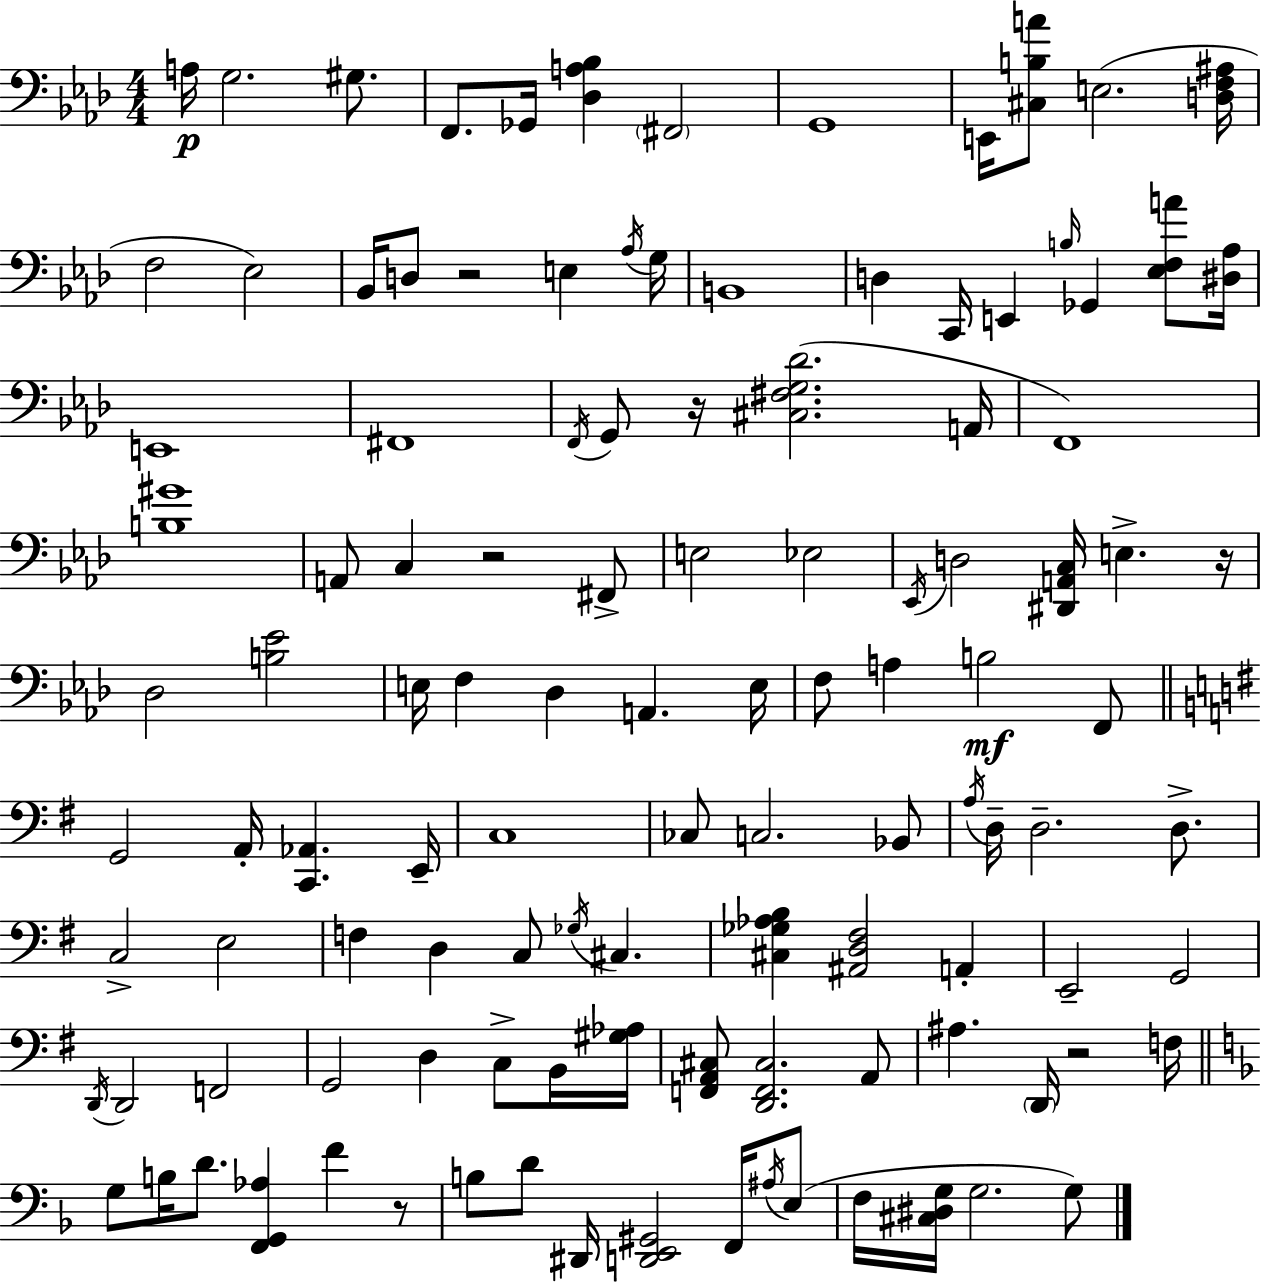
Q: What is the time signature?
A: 4/4